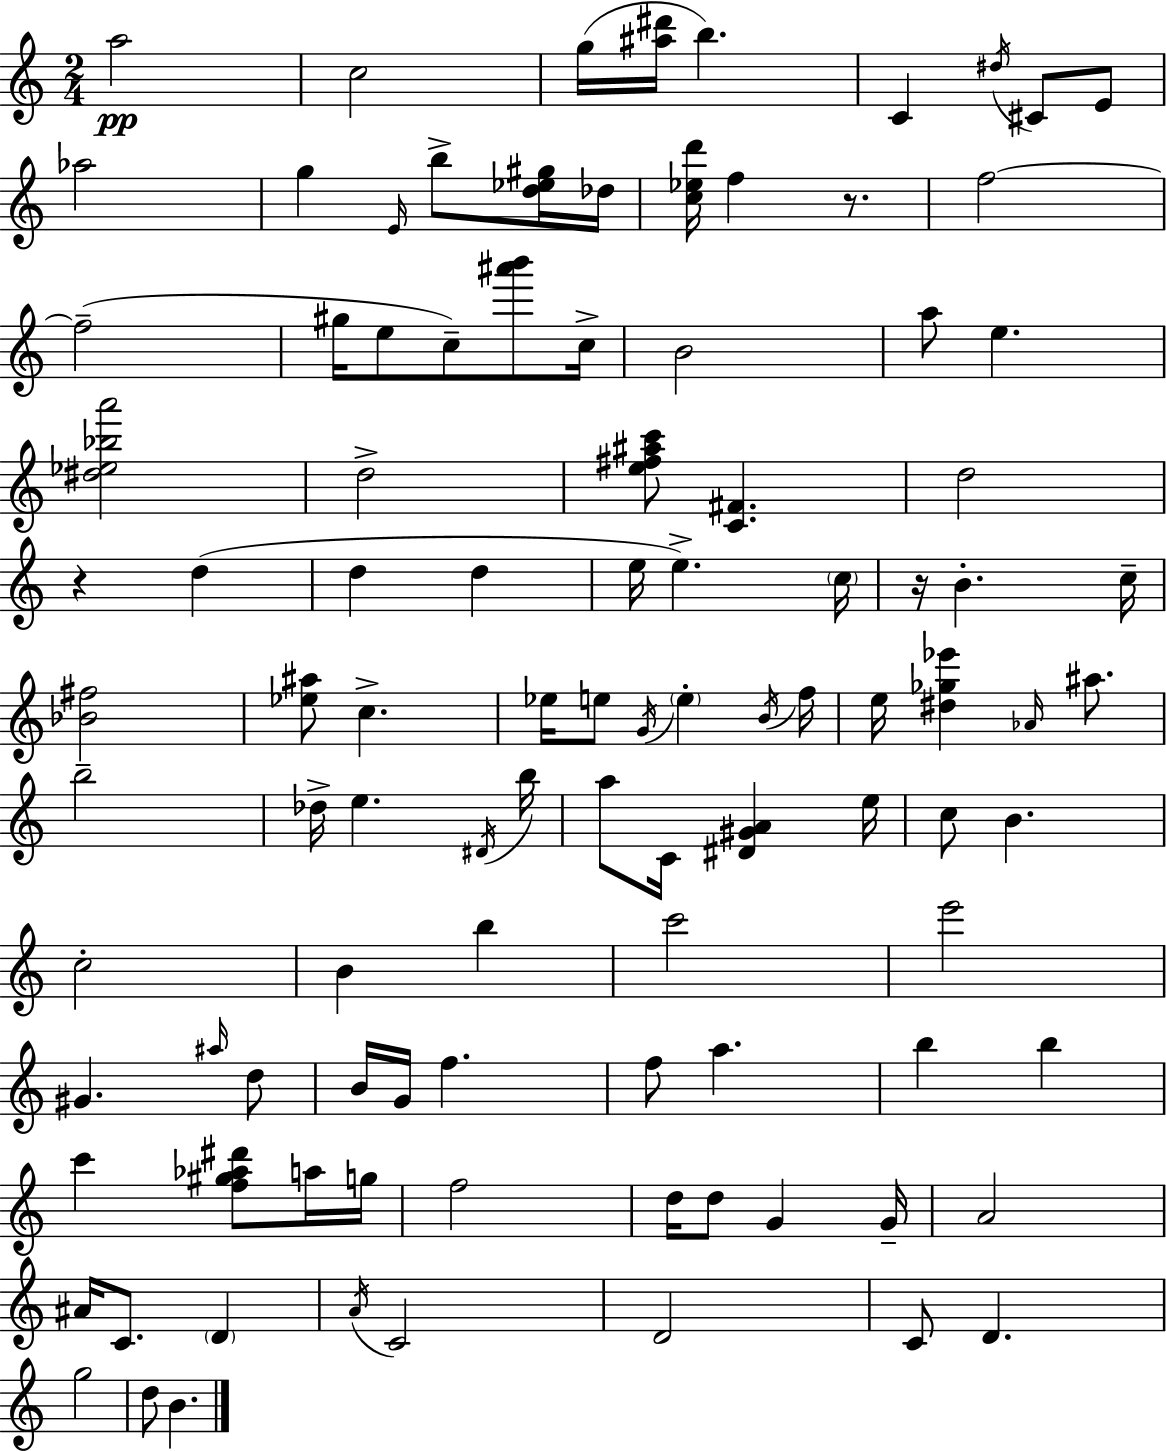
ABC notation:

X:1
T:
M:2/4
L:1/8
K:Am
!pp!a4 | c4 | (g/2 [^a^d']/2 b3) | C2 {/^d/2} ^C E |
_a4 | g2 {E/2} !accent!b [d_e^g]/2 _d/2 | [c_ed']/2 f2 z3/2 | f4- |
(!tenuto!f4 | ^g/2 e !tenuto!c) [^a'b'] !accent!c/2 | B4 | a e3 |
[^d_e_ba']4 | !accent!d4 | [e^f^ac'] [C^F]3 | d4 |
z2 (d2 | d2 d2 | e/2 !accent!e3) c/2 | z/2 .B3 !tenuto!c/2 |
[_B^f]4 | [_e^a] !accent!c3 | _e/2 =e {/G/2} .=e2 {/B/2} f/2 | e/2 [^d_g_e']2 {_A/2} ^a3/2 |
!tenuto!b4 | !accent!_d/2 e3 {/^D/2} b/2 | a C/2 [^D^GA]2 e/2 | c B3 |
.c4 | B2 b2 | c'4 | e'4 |
^G3 {^a/2} d | B/2 G/2 f3 | f a3 | b2 b2 |
c'2 [f^g_a^d'] =a/2 =g/2 | f4 | d/2 d G2 !tenuto!G/2 | A4 |
^A/2 C3/2 D2 | {/A/2} C4 | D4 | C D3 |
g4 | d B3 |]